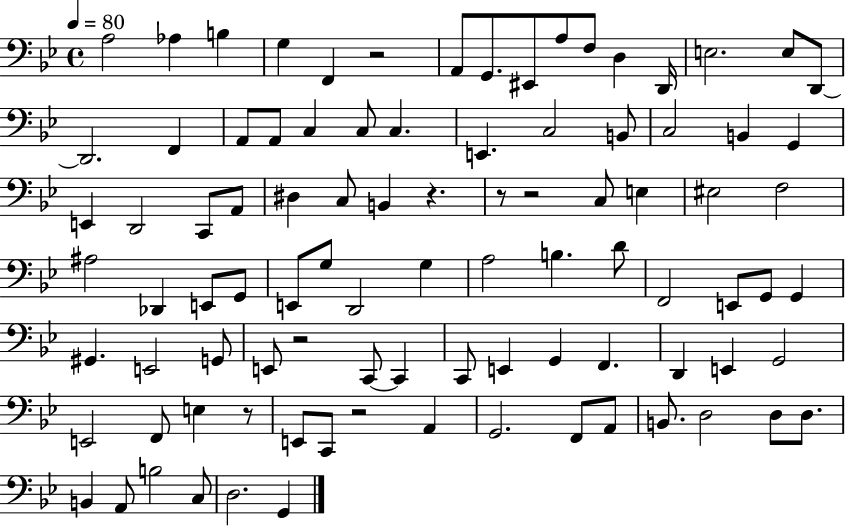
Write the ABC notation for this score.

X:1
T:
M:C
L:1/8
Q:1/4=80
K:Bb clef=bass
A,4 _A,2 =B,2 | G,2 F,,2 z4 | A,, G,,3/2 ^E,, A, F, D,2 D,,/2 | =E,6 =E, D,,- |
D,,6 F,,2 | A,, A,, C,2 C, C,3 | =E,,3 C,4 =B,, | C,4 =B,,2 G,,2 |
=E,,2 D,,4 C,, A,, | ^D,2 C, =B,,2 z3 | z z4 C, =E,2 | ^E,4 F,4 |
^A,4 _D,,2 =E,, G,, | =E,, G, D,,4 G,2 | A,4 =B,3 D | F,,4 =E,, G,, G,,2 |
^G,,3 =E,,4 =G,, | =E,, z4 C,,- C,,2 | C,, =E,,2 G,,2 F,,3 | D,,2 =E,,2 G,,4 |
=E,,4 F,, =E,2 z | =E,, C,, z4 A,,2 | G,,6 F,, A,, | =B,,3/2 D,4 D, D,3/2 |
=B,,2 A,, =B,4 C, | D,6 G,,2 |]